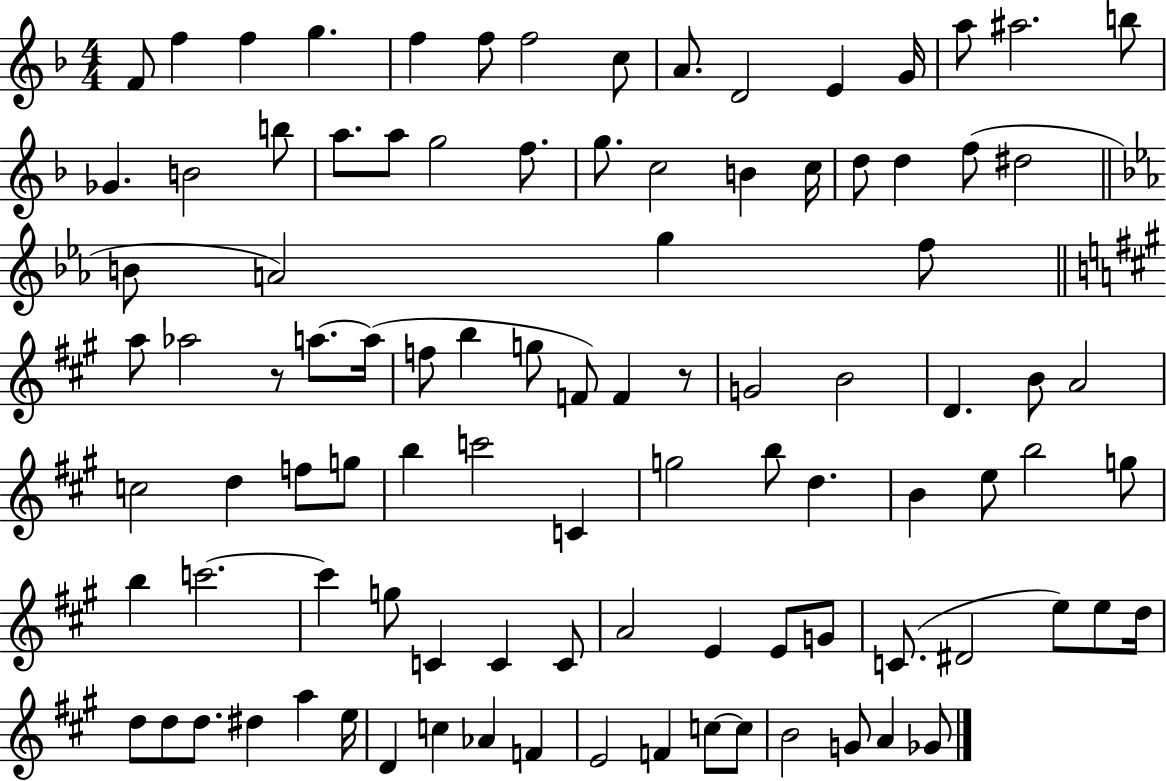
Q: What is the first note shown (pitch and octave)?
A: F4